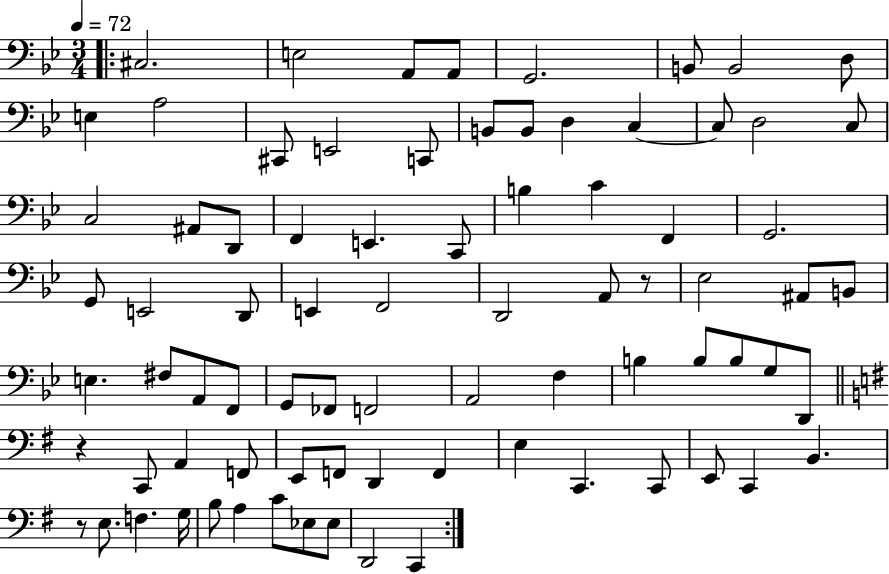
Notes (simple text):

C#3/h. E3/h A2/e A2/e G2/h. B2/e B2/h D3/e E3/q A3/h C#2/e E2/h C2/e B2/e B2/e D3/q C3/q C3/e D3/h C3/e C3/h A#2/e D2/e F2/q E2/q. C2/e B3/q C4/q F2/q G2/h. G2/e E2/h D2/e E2/q F2/h D2/h A2/e R/e Eb3/h A#2/e B2/e E3/q. F#3/e A2/e F2/e G2/e Fb2/e F2/h A2/h F3/q B3/q B3/e B3/e G3/e D2/e R/q C2/e A2/q F2/e E2/e F2/e D2/q F2/q E3/q C2/q. C2/e E2/e C2/q B2/q. R/e E3/e. F3/q. G3/s B3/e A3/q C4/e Eb3/e Eb3/e D2/h C2/q